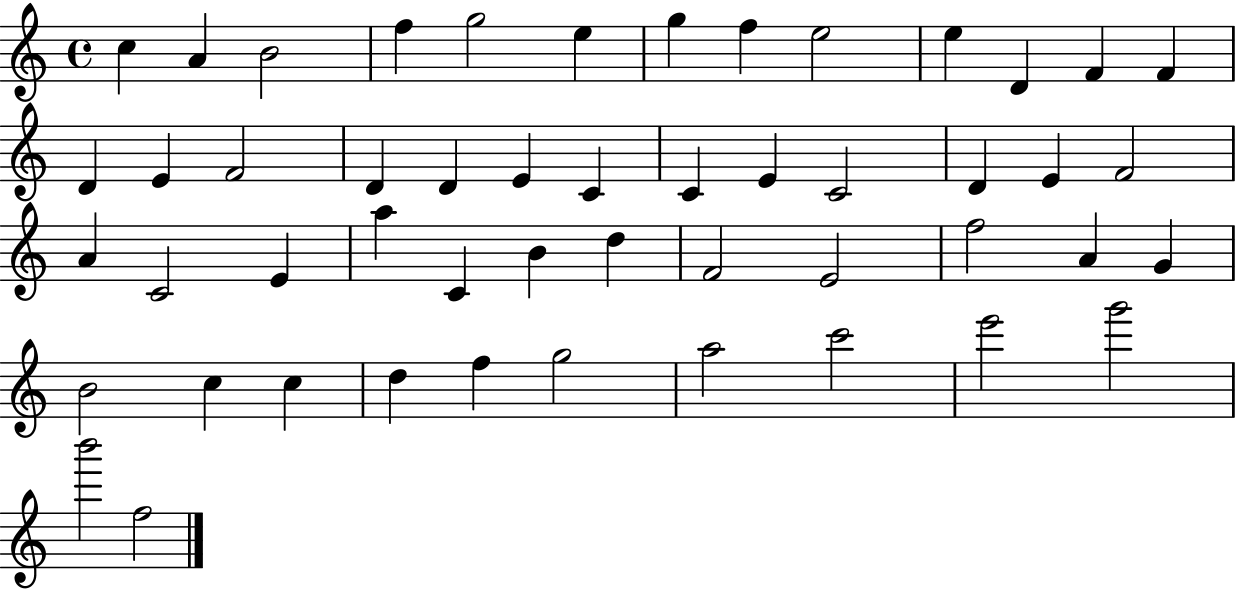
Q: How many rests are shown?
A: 0